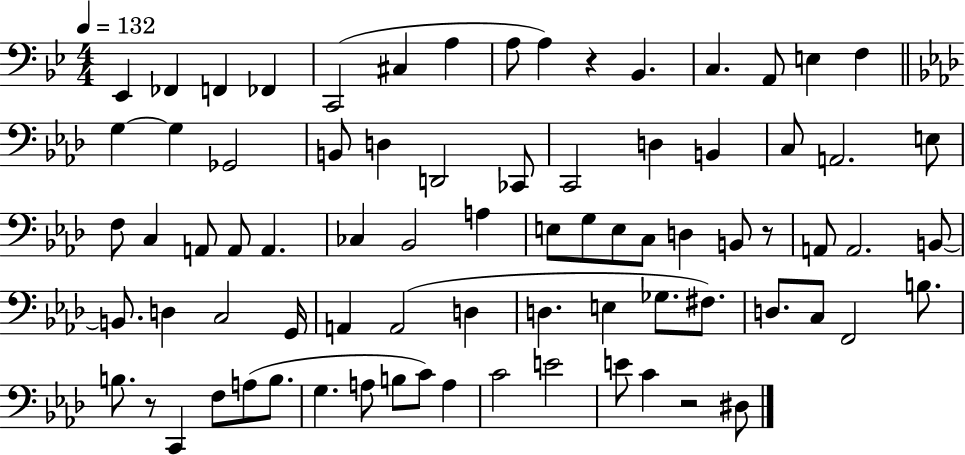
Eb2/q Fb2/q F2/q Fb2/q C2/h C#3/q A3/q A3/e A3/q R/q Bb2/q. C3/q. A2/e E3/q F3/q G3/q G3/q Gb2/h B2/e D3/q D2/h Cb2/e C2/h D3/q B2/q C3/e A2/h. E3/e F3/e C3/q A2/e A2/e A2/q. Cb3/q Bb2/h A3/q E3/e G3/e E3/e C3/e D3/q B2/e R/e A2/e A2/h. B2/e B2/e. D3/q C3/h G2/s A2/q A2/h D3/q D3/q. E3/q Gb3/e. F#3/e. D3/e. C3/e F2/h B3/e. B3/e. R/e C2/q F3/e A3/e B3/e. G3/q. A3/e B3/e C4/e A3/q C4/h E4/h E4/e C4/q R/h D#3/e